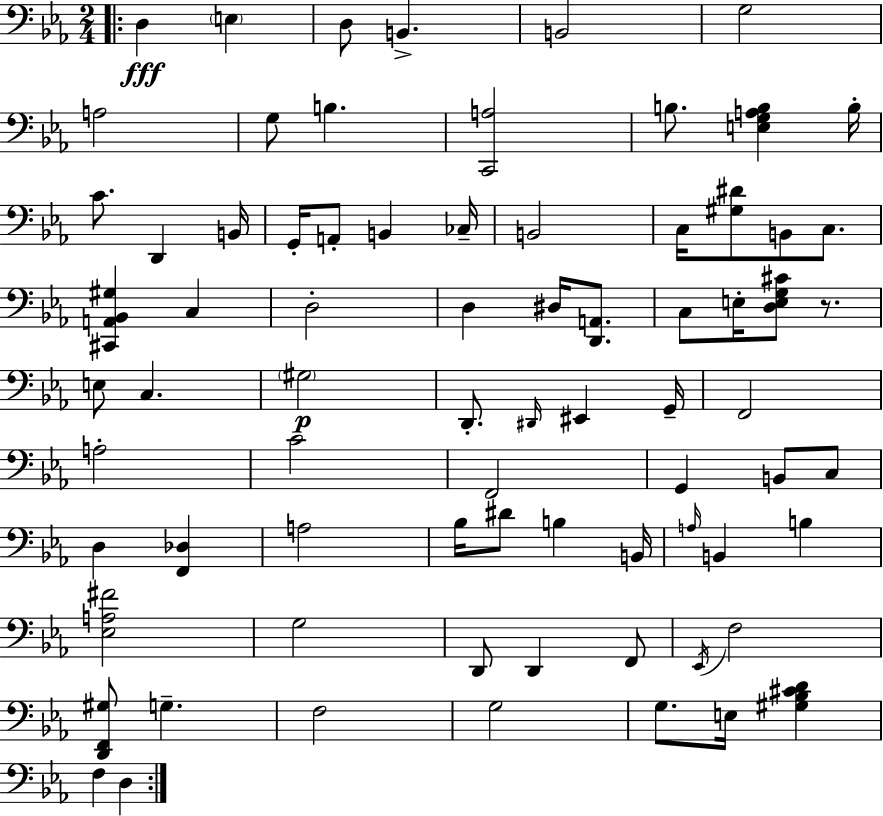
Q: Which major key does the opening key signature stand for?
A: Eb major